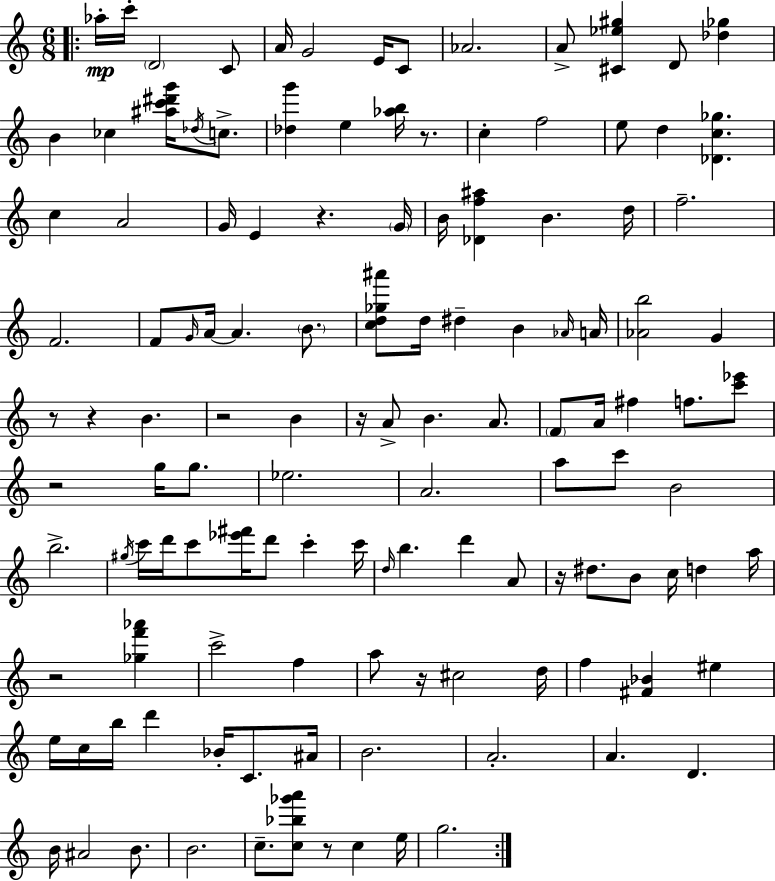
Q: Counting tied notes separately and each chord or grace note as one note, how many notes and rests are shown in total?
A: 125